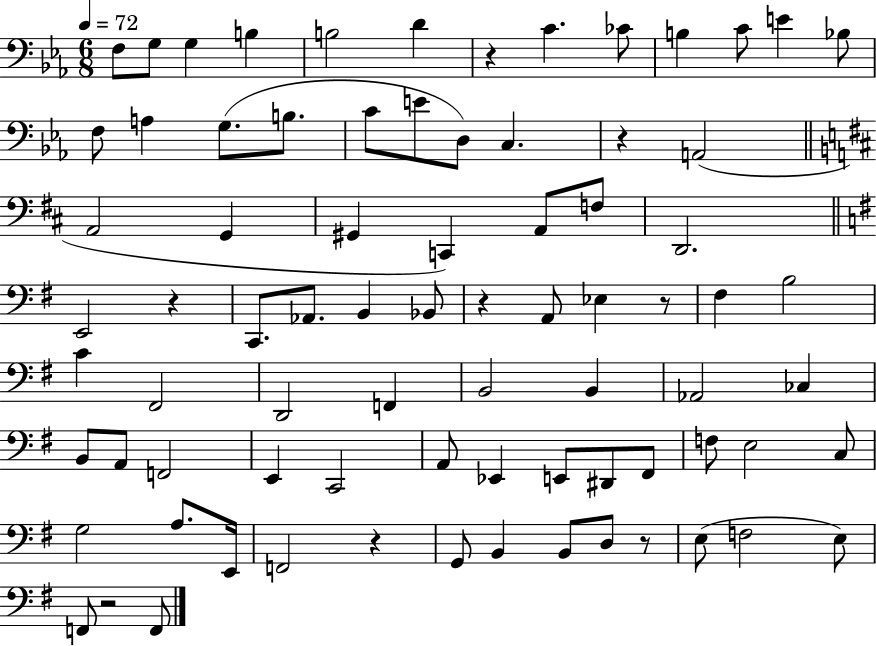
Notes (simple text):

F3/e G3/e G3/q B3/q B3/h D4/q R/q C4/q. Cb4/e B3/q C4/e E4/q Bb3/e F3/e A3/q G3/e. B3/e. C4/e E4/e D3/e C3/q. R/q A2/h A2/h G2/q G#2/q C2/q A2/e F3/e D2/h. E2/h R/q C2/e. Ab2/e. B2/q Bb2/e R/q A2/e Eb3/q R/e F#3/q B3/h C4/q F#2/h D2/h F2/q B2/h B2/q Ab2/h Cb3/q B2/e A2/e F2/h E2/q C2/h A2/e Eb2/q E2/e D#2/e F#2/e F3/e E3/h C3/e G3/h A3/e. E2/s F2/h R/q G2/e B2/q B2/e D3/e R/e E3/e F3/h E3/e F2/e R/h F2/e